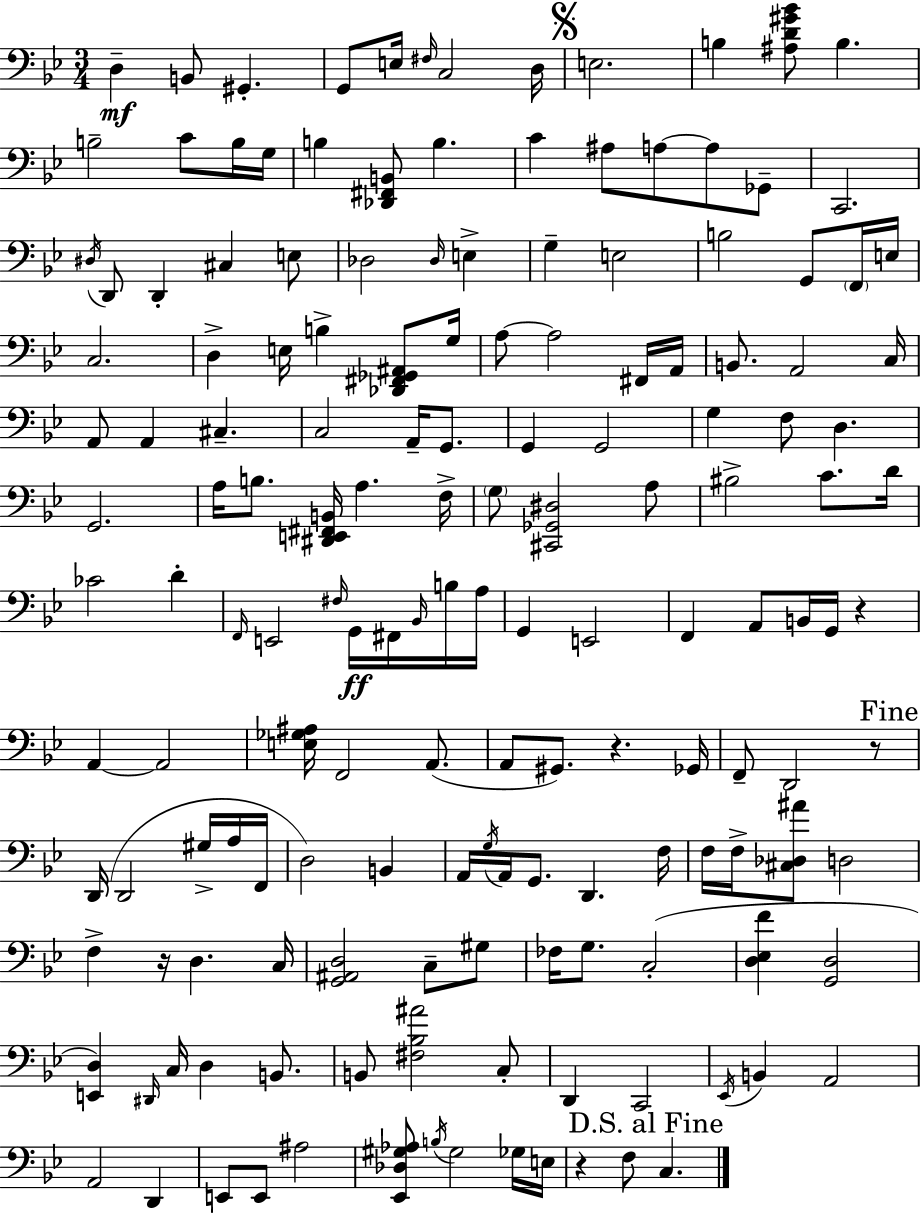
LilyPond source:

{
  \clef bass
  \numericTimeSignature
  \time 3/4
  \key g \minor
  d4--\mf b,8 gis,4.-. | g,8 e16 \grace { fis16 } c2 d16 | \mark \markup { \musicglyph "scripts.segno" } e2. | b4 <ais d' gis' bes'>8 b4. | \break b2-- c'8 b16 g16 | b4 <des, fis, b,>8 b4. | c'4 ais8 a8~ a8 ges,8-- | c,2. | \break \acciaccatura { dis16 } d,8 d,4-. cis4 e8 | des2 \grace { des16 } e4-> | g4-- e2 | b2 g,8 \parenthesize f,16 e16 | \break c2. | d4-> e16 b4-> <des, fis, ges, ais,>8 g16 | a8~ a2 fis,16 a,16 | b,8. a,2 c16 | \break a,8 a,4 cis4.-- | c2 a,16-- g,8. | g,4 g,2 | g4 f8 d4. | \break g,2. | a16 b8. <dis, e, fis, b,>16 a4. f16-> | \parenthesize g8 <cis, ges, dis>2 a8 | bis2-> c'8. d'16 | \break ces'2 d'4-. | \grace { f,16 } e,2 \grace { fis16 }\ff g,16 fis,16 \grace { bes,16 } b16 a16 | g,4 e,2 | f,4 a,8 b,16 g,16 r4 | \break a,4~ a,2 | <e ges ais>16 f,2 a,8.( | a,8 gis,8.) r4. ges,16 | f,8-- d,2 r8 | \break \once \override Score.RehearsalMark.break-visibility = #begin-of-line-invisible \once \override Score.RehearsalMark.self-alignment-X = #RIGHT \mark "Fine" d,16( d,2 gis16-> a16 f,16 | d2) b,4 | a,16 \acciaccatura { g16 } a,16 g,8. d,4. f16 | f16 f16-> <cis des ais'>8 d2 | \break f4-> r16 d4. c16 | <g, ais, d>2 c8-- gis8 | fes16 g8. c2-.( | <d ees f'>4 <g, d>2 | \break <e, d>4) \grace { dis,16 } c16 d4 b,8. | b,8 <fis bes ais'>2 c8-. | d,4 c,2 | \acciaccatura { ees,16 } b,4 a,2 | \break a,2 d,4 | e,8 e,8 ais2 | <ees, des gis aes>8 \acciaccatura { b16 } gis2 ges16 e16 | r4 f8 c4. | \break \once \override Score.RehearsalMark.break-visibility = #begin-of-line-invisible \once \override Score.RehearsalMark.self-alignment-X = #RIGHT \mark "D.S. al Fine" \bar "|."
}